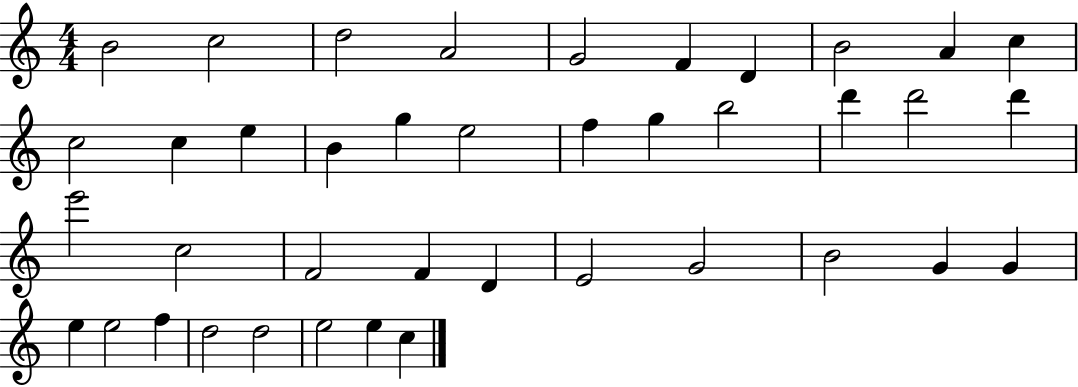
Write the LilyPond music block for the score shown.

{
  \clef treble
  \numericTimeSignature
  \time 4/4
  \key c \major
  b'2 c''2 | d''2 a'2 | g'2 f'4 d'4 | b'2 a'4 c''4 | \break c''2 c''4 e''4 | b'4 g''4 e''2 | f''4 g''4 b''2 | d'''4 d'''2 d'''4 | \break e'''2 c''2 | f'2 f'4 d'4 | e'2 g'2 | b'2 g'4 g'4 | \break e''4 e''2 f''4 | d''2 d''2 | e''2 e''4 c''4 | \bar "|."
}